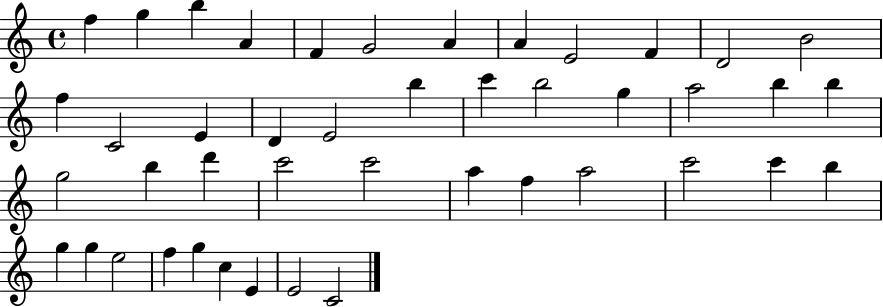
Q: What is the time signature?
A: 4/4